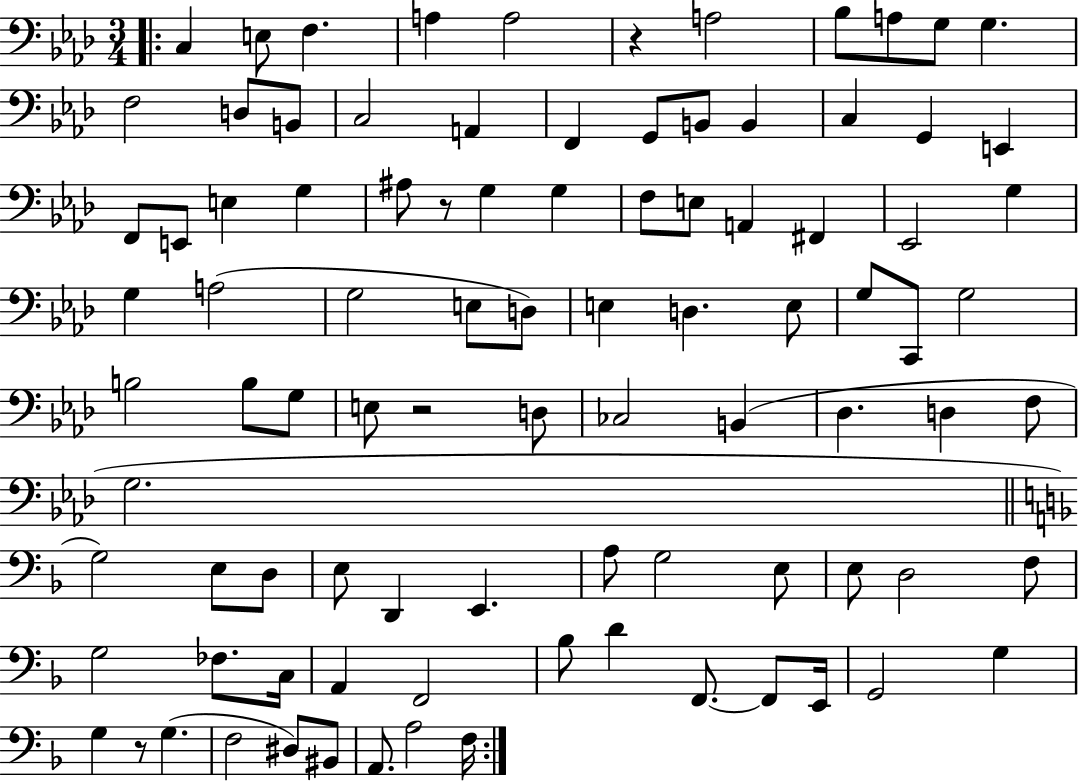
{
  \clef bass
  \numericTimeSignature
  \time 3/4
  \key aes \major
  \repeat volta 2 { \bar ".|:" c4 e8 f4. | a4 a2 | r4 a2 | bes8 a8 g8 g4. | \break f2 d8 b,8 | c2 a,4 | f,4 g,8 b,8 b,4 | c4 g,4 e,4 | \break f,8 e,8 e4 g4 | ais8 r8 g4 g4 | f8 e8 a,4 fis,4 | ees,2 g4 | \break g4 a2( | g2 e8 d8) | e4 d4. e8 | g8 c,8 g2 | \break b2 b8 g8 | e8 r2 d8 | ces2 b,4( | des4. d4 f8 | \break g2. | \bar "||" \break \key f \major g2) e8 d8 | e8 d,4 e,4. | a8 g2 e8 | e8 d2 f8 | \break g2 fes8. c16 | a,4 f,2 | bes8 d'4 f,8.~ f,8 e,16 | g,2 g4 | \break g4 r8 g4.( | f2 dis8) bis,8 | a,8. a2 f16 | }
}